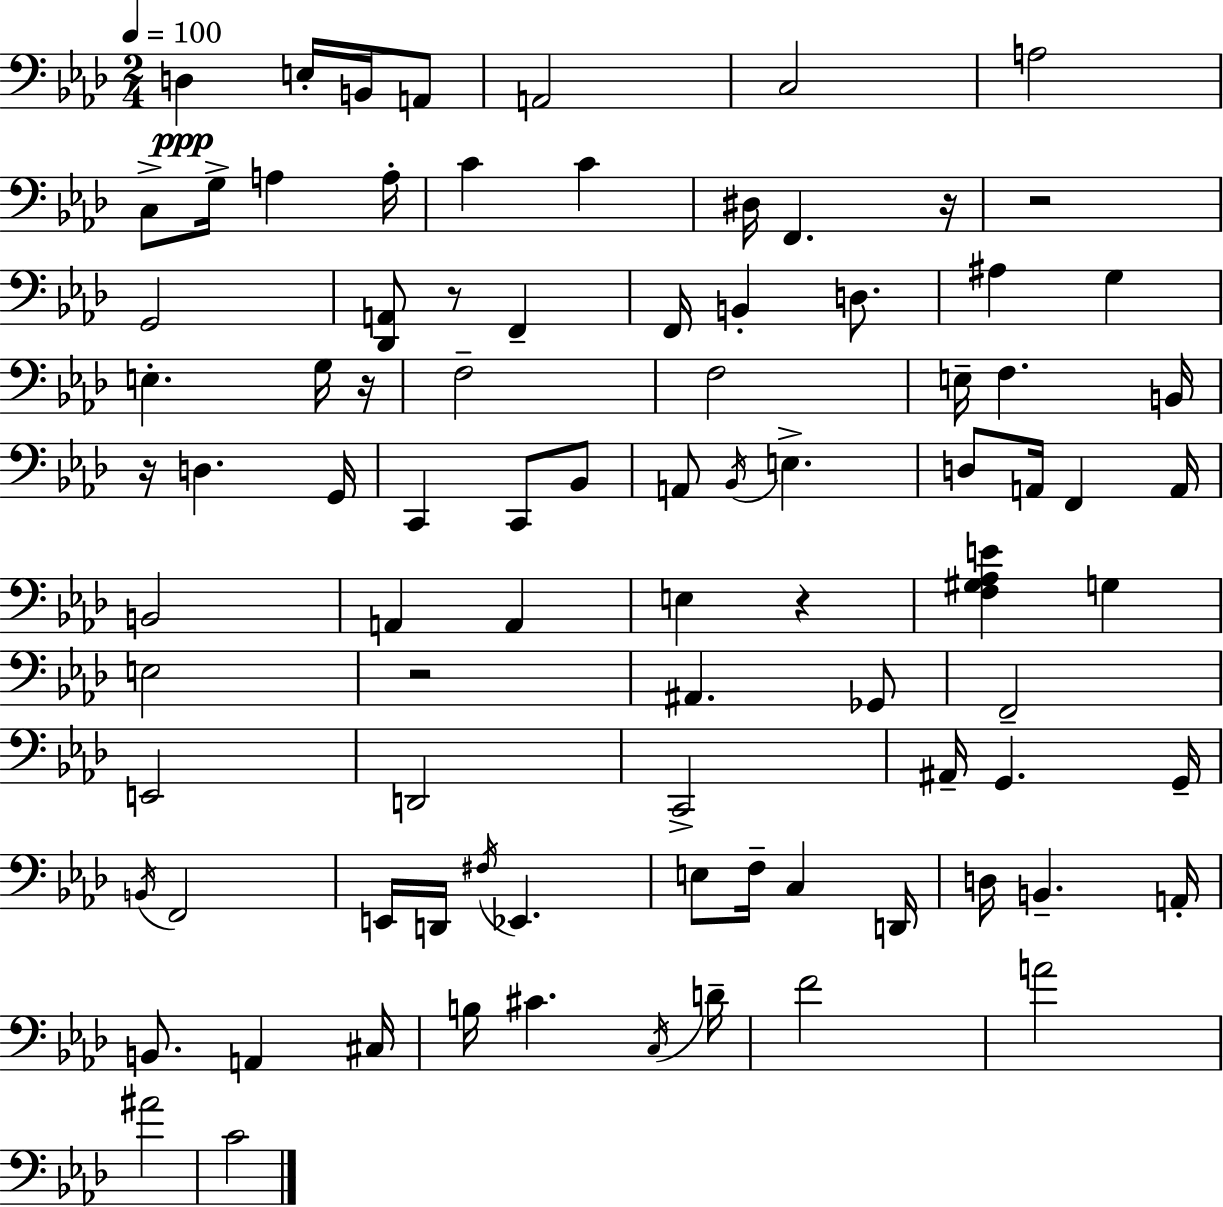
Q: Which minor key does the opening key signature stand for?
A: F minor